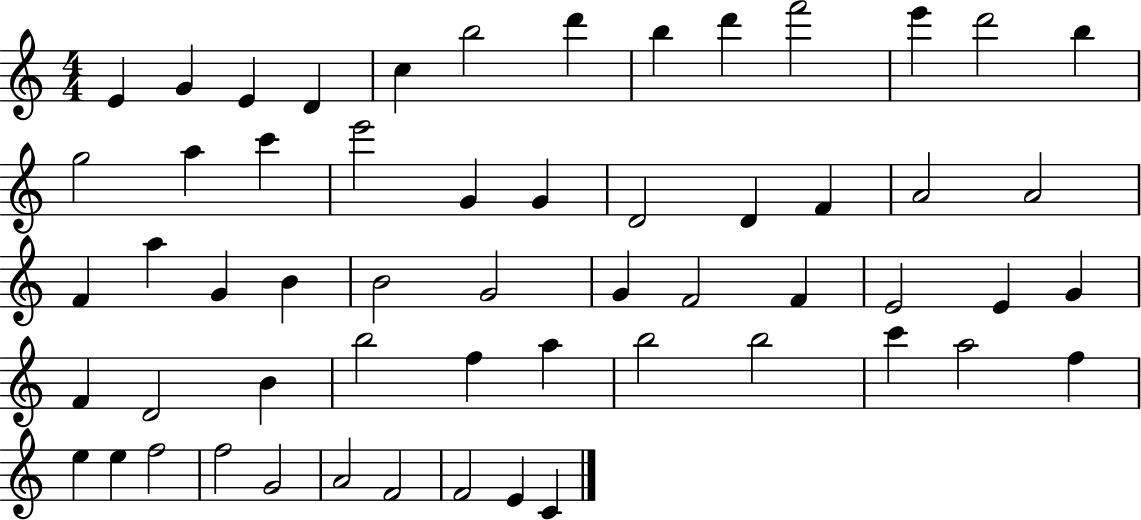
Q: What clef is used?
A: treble